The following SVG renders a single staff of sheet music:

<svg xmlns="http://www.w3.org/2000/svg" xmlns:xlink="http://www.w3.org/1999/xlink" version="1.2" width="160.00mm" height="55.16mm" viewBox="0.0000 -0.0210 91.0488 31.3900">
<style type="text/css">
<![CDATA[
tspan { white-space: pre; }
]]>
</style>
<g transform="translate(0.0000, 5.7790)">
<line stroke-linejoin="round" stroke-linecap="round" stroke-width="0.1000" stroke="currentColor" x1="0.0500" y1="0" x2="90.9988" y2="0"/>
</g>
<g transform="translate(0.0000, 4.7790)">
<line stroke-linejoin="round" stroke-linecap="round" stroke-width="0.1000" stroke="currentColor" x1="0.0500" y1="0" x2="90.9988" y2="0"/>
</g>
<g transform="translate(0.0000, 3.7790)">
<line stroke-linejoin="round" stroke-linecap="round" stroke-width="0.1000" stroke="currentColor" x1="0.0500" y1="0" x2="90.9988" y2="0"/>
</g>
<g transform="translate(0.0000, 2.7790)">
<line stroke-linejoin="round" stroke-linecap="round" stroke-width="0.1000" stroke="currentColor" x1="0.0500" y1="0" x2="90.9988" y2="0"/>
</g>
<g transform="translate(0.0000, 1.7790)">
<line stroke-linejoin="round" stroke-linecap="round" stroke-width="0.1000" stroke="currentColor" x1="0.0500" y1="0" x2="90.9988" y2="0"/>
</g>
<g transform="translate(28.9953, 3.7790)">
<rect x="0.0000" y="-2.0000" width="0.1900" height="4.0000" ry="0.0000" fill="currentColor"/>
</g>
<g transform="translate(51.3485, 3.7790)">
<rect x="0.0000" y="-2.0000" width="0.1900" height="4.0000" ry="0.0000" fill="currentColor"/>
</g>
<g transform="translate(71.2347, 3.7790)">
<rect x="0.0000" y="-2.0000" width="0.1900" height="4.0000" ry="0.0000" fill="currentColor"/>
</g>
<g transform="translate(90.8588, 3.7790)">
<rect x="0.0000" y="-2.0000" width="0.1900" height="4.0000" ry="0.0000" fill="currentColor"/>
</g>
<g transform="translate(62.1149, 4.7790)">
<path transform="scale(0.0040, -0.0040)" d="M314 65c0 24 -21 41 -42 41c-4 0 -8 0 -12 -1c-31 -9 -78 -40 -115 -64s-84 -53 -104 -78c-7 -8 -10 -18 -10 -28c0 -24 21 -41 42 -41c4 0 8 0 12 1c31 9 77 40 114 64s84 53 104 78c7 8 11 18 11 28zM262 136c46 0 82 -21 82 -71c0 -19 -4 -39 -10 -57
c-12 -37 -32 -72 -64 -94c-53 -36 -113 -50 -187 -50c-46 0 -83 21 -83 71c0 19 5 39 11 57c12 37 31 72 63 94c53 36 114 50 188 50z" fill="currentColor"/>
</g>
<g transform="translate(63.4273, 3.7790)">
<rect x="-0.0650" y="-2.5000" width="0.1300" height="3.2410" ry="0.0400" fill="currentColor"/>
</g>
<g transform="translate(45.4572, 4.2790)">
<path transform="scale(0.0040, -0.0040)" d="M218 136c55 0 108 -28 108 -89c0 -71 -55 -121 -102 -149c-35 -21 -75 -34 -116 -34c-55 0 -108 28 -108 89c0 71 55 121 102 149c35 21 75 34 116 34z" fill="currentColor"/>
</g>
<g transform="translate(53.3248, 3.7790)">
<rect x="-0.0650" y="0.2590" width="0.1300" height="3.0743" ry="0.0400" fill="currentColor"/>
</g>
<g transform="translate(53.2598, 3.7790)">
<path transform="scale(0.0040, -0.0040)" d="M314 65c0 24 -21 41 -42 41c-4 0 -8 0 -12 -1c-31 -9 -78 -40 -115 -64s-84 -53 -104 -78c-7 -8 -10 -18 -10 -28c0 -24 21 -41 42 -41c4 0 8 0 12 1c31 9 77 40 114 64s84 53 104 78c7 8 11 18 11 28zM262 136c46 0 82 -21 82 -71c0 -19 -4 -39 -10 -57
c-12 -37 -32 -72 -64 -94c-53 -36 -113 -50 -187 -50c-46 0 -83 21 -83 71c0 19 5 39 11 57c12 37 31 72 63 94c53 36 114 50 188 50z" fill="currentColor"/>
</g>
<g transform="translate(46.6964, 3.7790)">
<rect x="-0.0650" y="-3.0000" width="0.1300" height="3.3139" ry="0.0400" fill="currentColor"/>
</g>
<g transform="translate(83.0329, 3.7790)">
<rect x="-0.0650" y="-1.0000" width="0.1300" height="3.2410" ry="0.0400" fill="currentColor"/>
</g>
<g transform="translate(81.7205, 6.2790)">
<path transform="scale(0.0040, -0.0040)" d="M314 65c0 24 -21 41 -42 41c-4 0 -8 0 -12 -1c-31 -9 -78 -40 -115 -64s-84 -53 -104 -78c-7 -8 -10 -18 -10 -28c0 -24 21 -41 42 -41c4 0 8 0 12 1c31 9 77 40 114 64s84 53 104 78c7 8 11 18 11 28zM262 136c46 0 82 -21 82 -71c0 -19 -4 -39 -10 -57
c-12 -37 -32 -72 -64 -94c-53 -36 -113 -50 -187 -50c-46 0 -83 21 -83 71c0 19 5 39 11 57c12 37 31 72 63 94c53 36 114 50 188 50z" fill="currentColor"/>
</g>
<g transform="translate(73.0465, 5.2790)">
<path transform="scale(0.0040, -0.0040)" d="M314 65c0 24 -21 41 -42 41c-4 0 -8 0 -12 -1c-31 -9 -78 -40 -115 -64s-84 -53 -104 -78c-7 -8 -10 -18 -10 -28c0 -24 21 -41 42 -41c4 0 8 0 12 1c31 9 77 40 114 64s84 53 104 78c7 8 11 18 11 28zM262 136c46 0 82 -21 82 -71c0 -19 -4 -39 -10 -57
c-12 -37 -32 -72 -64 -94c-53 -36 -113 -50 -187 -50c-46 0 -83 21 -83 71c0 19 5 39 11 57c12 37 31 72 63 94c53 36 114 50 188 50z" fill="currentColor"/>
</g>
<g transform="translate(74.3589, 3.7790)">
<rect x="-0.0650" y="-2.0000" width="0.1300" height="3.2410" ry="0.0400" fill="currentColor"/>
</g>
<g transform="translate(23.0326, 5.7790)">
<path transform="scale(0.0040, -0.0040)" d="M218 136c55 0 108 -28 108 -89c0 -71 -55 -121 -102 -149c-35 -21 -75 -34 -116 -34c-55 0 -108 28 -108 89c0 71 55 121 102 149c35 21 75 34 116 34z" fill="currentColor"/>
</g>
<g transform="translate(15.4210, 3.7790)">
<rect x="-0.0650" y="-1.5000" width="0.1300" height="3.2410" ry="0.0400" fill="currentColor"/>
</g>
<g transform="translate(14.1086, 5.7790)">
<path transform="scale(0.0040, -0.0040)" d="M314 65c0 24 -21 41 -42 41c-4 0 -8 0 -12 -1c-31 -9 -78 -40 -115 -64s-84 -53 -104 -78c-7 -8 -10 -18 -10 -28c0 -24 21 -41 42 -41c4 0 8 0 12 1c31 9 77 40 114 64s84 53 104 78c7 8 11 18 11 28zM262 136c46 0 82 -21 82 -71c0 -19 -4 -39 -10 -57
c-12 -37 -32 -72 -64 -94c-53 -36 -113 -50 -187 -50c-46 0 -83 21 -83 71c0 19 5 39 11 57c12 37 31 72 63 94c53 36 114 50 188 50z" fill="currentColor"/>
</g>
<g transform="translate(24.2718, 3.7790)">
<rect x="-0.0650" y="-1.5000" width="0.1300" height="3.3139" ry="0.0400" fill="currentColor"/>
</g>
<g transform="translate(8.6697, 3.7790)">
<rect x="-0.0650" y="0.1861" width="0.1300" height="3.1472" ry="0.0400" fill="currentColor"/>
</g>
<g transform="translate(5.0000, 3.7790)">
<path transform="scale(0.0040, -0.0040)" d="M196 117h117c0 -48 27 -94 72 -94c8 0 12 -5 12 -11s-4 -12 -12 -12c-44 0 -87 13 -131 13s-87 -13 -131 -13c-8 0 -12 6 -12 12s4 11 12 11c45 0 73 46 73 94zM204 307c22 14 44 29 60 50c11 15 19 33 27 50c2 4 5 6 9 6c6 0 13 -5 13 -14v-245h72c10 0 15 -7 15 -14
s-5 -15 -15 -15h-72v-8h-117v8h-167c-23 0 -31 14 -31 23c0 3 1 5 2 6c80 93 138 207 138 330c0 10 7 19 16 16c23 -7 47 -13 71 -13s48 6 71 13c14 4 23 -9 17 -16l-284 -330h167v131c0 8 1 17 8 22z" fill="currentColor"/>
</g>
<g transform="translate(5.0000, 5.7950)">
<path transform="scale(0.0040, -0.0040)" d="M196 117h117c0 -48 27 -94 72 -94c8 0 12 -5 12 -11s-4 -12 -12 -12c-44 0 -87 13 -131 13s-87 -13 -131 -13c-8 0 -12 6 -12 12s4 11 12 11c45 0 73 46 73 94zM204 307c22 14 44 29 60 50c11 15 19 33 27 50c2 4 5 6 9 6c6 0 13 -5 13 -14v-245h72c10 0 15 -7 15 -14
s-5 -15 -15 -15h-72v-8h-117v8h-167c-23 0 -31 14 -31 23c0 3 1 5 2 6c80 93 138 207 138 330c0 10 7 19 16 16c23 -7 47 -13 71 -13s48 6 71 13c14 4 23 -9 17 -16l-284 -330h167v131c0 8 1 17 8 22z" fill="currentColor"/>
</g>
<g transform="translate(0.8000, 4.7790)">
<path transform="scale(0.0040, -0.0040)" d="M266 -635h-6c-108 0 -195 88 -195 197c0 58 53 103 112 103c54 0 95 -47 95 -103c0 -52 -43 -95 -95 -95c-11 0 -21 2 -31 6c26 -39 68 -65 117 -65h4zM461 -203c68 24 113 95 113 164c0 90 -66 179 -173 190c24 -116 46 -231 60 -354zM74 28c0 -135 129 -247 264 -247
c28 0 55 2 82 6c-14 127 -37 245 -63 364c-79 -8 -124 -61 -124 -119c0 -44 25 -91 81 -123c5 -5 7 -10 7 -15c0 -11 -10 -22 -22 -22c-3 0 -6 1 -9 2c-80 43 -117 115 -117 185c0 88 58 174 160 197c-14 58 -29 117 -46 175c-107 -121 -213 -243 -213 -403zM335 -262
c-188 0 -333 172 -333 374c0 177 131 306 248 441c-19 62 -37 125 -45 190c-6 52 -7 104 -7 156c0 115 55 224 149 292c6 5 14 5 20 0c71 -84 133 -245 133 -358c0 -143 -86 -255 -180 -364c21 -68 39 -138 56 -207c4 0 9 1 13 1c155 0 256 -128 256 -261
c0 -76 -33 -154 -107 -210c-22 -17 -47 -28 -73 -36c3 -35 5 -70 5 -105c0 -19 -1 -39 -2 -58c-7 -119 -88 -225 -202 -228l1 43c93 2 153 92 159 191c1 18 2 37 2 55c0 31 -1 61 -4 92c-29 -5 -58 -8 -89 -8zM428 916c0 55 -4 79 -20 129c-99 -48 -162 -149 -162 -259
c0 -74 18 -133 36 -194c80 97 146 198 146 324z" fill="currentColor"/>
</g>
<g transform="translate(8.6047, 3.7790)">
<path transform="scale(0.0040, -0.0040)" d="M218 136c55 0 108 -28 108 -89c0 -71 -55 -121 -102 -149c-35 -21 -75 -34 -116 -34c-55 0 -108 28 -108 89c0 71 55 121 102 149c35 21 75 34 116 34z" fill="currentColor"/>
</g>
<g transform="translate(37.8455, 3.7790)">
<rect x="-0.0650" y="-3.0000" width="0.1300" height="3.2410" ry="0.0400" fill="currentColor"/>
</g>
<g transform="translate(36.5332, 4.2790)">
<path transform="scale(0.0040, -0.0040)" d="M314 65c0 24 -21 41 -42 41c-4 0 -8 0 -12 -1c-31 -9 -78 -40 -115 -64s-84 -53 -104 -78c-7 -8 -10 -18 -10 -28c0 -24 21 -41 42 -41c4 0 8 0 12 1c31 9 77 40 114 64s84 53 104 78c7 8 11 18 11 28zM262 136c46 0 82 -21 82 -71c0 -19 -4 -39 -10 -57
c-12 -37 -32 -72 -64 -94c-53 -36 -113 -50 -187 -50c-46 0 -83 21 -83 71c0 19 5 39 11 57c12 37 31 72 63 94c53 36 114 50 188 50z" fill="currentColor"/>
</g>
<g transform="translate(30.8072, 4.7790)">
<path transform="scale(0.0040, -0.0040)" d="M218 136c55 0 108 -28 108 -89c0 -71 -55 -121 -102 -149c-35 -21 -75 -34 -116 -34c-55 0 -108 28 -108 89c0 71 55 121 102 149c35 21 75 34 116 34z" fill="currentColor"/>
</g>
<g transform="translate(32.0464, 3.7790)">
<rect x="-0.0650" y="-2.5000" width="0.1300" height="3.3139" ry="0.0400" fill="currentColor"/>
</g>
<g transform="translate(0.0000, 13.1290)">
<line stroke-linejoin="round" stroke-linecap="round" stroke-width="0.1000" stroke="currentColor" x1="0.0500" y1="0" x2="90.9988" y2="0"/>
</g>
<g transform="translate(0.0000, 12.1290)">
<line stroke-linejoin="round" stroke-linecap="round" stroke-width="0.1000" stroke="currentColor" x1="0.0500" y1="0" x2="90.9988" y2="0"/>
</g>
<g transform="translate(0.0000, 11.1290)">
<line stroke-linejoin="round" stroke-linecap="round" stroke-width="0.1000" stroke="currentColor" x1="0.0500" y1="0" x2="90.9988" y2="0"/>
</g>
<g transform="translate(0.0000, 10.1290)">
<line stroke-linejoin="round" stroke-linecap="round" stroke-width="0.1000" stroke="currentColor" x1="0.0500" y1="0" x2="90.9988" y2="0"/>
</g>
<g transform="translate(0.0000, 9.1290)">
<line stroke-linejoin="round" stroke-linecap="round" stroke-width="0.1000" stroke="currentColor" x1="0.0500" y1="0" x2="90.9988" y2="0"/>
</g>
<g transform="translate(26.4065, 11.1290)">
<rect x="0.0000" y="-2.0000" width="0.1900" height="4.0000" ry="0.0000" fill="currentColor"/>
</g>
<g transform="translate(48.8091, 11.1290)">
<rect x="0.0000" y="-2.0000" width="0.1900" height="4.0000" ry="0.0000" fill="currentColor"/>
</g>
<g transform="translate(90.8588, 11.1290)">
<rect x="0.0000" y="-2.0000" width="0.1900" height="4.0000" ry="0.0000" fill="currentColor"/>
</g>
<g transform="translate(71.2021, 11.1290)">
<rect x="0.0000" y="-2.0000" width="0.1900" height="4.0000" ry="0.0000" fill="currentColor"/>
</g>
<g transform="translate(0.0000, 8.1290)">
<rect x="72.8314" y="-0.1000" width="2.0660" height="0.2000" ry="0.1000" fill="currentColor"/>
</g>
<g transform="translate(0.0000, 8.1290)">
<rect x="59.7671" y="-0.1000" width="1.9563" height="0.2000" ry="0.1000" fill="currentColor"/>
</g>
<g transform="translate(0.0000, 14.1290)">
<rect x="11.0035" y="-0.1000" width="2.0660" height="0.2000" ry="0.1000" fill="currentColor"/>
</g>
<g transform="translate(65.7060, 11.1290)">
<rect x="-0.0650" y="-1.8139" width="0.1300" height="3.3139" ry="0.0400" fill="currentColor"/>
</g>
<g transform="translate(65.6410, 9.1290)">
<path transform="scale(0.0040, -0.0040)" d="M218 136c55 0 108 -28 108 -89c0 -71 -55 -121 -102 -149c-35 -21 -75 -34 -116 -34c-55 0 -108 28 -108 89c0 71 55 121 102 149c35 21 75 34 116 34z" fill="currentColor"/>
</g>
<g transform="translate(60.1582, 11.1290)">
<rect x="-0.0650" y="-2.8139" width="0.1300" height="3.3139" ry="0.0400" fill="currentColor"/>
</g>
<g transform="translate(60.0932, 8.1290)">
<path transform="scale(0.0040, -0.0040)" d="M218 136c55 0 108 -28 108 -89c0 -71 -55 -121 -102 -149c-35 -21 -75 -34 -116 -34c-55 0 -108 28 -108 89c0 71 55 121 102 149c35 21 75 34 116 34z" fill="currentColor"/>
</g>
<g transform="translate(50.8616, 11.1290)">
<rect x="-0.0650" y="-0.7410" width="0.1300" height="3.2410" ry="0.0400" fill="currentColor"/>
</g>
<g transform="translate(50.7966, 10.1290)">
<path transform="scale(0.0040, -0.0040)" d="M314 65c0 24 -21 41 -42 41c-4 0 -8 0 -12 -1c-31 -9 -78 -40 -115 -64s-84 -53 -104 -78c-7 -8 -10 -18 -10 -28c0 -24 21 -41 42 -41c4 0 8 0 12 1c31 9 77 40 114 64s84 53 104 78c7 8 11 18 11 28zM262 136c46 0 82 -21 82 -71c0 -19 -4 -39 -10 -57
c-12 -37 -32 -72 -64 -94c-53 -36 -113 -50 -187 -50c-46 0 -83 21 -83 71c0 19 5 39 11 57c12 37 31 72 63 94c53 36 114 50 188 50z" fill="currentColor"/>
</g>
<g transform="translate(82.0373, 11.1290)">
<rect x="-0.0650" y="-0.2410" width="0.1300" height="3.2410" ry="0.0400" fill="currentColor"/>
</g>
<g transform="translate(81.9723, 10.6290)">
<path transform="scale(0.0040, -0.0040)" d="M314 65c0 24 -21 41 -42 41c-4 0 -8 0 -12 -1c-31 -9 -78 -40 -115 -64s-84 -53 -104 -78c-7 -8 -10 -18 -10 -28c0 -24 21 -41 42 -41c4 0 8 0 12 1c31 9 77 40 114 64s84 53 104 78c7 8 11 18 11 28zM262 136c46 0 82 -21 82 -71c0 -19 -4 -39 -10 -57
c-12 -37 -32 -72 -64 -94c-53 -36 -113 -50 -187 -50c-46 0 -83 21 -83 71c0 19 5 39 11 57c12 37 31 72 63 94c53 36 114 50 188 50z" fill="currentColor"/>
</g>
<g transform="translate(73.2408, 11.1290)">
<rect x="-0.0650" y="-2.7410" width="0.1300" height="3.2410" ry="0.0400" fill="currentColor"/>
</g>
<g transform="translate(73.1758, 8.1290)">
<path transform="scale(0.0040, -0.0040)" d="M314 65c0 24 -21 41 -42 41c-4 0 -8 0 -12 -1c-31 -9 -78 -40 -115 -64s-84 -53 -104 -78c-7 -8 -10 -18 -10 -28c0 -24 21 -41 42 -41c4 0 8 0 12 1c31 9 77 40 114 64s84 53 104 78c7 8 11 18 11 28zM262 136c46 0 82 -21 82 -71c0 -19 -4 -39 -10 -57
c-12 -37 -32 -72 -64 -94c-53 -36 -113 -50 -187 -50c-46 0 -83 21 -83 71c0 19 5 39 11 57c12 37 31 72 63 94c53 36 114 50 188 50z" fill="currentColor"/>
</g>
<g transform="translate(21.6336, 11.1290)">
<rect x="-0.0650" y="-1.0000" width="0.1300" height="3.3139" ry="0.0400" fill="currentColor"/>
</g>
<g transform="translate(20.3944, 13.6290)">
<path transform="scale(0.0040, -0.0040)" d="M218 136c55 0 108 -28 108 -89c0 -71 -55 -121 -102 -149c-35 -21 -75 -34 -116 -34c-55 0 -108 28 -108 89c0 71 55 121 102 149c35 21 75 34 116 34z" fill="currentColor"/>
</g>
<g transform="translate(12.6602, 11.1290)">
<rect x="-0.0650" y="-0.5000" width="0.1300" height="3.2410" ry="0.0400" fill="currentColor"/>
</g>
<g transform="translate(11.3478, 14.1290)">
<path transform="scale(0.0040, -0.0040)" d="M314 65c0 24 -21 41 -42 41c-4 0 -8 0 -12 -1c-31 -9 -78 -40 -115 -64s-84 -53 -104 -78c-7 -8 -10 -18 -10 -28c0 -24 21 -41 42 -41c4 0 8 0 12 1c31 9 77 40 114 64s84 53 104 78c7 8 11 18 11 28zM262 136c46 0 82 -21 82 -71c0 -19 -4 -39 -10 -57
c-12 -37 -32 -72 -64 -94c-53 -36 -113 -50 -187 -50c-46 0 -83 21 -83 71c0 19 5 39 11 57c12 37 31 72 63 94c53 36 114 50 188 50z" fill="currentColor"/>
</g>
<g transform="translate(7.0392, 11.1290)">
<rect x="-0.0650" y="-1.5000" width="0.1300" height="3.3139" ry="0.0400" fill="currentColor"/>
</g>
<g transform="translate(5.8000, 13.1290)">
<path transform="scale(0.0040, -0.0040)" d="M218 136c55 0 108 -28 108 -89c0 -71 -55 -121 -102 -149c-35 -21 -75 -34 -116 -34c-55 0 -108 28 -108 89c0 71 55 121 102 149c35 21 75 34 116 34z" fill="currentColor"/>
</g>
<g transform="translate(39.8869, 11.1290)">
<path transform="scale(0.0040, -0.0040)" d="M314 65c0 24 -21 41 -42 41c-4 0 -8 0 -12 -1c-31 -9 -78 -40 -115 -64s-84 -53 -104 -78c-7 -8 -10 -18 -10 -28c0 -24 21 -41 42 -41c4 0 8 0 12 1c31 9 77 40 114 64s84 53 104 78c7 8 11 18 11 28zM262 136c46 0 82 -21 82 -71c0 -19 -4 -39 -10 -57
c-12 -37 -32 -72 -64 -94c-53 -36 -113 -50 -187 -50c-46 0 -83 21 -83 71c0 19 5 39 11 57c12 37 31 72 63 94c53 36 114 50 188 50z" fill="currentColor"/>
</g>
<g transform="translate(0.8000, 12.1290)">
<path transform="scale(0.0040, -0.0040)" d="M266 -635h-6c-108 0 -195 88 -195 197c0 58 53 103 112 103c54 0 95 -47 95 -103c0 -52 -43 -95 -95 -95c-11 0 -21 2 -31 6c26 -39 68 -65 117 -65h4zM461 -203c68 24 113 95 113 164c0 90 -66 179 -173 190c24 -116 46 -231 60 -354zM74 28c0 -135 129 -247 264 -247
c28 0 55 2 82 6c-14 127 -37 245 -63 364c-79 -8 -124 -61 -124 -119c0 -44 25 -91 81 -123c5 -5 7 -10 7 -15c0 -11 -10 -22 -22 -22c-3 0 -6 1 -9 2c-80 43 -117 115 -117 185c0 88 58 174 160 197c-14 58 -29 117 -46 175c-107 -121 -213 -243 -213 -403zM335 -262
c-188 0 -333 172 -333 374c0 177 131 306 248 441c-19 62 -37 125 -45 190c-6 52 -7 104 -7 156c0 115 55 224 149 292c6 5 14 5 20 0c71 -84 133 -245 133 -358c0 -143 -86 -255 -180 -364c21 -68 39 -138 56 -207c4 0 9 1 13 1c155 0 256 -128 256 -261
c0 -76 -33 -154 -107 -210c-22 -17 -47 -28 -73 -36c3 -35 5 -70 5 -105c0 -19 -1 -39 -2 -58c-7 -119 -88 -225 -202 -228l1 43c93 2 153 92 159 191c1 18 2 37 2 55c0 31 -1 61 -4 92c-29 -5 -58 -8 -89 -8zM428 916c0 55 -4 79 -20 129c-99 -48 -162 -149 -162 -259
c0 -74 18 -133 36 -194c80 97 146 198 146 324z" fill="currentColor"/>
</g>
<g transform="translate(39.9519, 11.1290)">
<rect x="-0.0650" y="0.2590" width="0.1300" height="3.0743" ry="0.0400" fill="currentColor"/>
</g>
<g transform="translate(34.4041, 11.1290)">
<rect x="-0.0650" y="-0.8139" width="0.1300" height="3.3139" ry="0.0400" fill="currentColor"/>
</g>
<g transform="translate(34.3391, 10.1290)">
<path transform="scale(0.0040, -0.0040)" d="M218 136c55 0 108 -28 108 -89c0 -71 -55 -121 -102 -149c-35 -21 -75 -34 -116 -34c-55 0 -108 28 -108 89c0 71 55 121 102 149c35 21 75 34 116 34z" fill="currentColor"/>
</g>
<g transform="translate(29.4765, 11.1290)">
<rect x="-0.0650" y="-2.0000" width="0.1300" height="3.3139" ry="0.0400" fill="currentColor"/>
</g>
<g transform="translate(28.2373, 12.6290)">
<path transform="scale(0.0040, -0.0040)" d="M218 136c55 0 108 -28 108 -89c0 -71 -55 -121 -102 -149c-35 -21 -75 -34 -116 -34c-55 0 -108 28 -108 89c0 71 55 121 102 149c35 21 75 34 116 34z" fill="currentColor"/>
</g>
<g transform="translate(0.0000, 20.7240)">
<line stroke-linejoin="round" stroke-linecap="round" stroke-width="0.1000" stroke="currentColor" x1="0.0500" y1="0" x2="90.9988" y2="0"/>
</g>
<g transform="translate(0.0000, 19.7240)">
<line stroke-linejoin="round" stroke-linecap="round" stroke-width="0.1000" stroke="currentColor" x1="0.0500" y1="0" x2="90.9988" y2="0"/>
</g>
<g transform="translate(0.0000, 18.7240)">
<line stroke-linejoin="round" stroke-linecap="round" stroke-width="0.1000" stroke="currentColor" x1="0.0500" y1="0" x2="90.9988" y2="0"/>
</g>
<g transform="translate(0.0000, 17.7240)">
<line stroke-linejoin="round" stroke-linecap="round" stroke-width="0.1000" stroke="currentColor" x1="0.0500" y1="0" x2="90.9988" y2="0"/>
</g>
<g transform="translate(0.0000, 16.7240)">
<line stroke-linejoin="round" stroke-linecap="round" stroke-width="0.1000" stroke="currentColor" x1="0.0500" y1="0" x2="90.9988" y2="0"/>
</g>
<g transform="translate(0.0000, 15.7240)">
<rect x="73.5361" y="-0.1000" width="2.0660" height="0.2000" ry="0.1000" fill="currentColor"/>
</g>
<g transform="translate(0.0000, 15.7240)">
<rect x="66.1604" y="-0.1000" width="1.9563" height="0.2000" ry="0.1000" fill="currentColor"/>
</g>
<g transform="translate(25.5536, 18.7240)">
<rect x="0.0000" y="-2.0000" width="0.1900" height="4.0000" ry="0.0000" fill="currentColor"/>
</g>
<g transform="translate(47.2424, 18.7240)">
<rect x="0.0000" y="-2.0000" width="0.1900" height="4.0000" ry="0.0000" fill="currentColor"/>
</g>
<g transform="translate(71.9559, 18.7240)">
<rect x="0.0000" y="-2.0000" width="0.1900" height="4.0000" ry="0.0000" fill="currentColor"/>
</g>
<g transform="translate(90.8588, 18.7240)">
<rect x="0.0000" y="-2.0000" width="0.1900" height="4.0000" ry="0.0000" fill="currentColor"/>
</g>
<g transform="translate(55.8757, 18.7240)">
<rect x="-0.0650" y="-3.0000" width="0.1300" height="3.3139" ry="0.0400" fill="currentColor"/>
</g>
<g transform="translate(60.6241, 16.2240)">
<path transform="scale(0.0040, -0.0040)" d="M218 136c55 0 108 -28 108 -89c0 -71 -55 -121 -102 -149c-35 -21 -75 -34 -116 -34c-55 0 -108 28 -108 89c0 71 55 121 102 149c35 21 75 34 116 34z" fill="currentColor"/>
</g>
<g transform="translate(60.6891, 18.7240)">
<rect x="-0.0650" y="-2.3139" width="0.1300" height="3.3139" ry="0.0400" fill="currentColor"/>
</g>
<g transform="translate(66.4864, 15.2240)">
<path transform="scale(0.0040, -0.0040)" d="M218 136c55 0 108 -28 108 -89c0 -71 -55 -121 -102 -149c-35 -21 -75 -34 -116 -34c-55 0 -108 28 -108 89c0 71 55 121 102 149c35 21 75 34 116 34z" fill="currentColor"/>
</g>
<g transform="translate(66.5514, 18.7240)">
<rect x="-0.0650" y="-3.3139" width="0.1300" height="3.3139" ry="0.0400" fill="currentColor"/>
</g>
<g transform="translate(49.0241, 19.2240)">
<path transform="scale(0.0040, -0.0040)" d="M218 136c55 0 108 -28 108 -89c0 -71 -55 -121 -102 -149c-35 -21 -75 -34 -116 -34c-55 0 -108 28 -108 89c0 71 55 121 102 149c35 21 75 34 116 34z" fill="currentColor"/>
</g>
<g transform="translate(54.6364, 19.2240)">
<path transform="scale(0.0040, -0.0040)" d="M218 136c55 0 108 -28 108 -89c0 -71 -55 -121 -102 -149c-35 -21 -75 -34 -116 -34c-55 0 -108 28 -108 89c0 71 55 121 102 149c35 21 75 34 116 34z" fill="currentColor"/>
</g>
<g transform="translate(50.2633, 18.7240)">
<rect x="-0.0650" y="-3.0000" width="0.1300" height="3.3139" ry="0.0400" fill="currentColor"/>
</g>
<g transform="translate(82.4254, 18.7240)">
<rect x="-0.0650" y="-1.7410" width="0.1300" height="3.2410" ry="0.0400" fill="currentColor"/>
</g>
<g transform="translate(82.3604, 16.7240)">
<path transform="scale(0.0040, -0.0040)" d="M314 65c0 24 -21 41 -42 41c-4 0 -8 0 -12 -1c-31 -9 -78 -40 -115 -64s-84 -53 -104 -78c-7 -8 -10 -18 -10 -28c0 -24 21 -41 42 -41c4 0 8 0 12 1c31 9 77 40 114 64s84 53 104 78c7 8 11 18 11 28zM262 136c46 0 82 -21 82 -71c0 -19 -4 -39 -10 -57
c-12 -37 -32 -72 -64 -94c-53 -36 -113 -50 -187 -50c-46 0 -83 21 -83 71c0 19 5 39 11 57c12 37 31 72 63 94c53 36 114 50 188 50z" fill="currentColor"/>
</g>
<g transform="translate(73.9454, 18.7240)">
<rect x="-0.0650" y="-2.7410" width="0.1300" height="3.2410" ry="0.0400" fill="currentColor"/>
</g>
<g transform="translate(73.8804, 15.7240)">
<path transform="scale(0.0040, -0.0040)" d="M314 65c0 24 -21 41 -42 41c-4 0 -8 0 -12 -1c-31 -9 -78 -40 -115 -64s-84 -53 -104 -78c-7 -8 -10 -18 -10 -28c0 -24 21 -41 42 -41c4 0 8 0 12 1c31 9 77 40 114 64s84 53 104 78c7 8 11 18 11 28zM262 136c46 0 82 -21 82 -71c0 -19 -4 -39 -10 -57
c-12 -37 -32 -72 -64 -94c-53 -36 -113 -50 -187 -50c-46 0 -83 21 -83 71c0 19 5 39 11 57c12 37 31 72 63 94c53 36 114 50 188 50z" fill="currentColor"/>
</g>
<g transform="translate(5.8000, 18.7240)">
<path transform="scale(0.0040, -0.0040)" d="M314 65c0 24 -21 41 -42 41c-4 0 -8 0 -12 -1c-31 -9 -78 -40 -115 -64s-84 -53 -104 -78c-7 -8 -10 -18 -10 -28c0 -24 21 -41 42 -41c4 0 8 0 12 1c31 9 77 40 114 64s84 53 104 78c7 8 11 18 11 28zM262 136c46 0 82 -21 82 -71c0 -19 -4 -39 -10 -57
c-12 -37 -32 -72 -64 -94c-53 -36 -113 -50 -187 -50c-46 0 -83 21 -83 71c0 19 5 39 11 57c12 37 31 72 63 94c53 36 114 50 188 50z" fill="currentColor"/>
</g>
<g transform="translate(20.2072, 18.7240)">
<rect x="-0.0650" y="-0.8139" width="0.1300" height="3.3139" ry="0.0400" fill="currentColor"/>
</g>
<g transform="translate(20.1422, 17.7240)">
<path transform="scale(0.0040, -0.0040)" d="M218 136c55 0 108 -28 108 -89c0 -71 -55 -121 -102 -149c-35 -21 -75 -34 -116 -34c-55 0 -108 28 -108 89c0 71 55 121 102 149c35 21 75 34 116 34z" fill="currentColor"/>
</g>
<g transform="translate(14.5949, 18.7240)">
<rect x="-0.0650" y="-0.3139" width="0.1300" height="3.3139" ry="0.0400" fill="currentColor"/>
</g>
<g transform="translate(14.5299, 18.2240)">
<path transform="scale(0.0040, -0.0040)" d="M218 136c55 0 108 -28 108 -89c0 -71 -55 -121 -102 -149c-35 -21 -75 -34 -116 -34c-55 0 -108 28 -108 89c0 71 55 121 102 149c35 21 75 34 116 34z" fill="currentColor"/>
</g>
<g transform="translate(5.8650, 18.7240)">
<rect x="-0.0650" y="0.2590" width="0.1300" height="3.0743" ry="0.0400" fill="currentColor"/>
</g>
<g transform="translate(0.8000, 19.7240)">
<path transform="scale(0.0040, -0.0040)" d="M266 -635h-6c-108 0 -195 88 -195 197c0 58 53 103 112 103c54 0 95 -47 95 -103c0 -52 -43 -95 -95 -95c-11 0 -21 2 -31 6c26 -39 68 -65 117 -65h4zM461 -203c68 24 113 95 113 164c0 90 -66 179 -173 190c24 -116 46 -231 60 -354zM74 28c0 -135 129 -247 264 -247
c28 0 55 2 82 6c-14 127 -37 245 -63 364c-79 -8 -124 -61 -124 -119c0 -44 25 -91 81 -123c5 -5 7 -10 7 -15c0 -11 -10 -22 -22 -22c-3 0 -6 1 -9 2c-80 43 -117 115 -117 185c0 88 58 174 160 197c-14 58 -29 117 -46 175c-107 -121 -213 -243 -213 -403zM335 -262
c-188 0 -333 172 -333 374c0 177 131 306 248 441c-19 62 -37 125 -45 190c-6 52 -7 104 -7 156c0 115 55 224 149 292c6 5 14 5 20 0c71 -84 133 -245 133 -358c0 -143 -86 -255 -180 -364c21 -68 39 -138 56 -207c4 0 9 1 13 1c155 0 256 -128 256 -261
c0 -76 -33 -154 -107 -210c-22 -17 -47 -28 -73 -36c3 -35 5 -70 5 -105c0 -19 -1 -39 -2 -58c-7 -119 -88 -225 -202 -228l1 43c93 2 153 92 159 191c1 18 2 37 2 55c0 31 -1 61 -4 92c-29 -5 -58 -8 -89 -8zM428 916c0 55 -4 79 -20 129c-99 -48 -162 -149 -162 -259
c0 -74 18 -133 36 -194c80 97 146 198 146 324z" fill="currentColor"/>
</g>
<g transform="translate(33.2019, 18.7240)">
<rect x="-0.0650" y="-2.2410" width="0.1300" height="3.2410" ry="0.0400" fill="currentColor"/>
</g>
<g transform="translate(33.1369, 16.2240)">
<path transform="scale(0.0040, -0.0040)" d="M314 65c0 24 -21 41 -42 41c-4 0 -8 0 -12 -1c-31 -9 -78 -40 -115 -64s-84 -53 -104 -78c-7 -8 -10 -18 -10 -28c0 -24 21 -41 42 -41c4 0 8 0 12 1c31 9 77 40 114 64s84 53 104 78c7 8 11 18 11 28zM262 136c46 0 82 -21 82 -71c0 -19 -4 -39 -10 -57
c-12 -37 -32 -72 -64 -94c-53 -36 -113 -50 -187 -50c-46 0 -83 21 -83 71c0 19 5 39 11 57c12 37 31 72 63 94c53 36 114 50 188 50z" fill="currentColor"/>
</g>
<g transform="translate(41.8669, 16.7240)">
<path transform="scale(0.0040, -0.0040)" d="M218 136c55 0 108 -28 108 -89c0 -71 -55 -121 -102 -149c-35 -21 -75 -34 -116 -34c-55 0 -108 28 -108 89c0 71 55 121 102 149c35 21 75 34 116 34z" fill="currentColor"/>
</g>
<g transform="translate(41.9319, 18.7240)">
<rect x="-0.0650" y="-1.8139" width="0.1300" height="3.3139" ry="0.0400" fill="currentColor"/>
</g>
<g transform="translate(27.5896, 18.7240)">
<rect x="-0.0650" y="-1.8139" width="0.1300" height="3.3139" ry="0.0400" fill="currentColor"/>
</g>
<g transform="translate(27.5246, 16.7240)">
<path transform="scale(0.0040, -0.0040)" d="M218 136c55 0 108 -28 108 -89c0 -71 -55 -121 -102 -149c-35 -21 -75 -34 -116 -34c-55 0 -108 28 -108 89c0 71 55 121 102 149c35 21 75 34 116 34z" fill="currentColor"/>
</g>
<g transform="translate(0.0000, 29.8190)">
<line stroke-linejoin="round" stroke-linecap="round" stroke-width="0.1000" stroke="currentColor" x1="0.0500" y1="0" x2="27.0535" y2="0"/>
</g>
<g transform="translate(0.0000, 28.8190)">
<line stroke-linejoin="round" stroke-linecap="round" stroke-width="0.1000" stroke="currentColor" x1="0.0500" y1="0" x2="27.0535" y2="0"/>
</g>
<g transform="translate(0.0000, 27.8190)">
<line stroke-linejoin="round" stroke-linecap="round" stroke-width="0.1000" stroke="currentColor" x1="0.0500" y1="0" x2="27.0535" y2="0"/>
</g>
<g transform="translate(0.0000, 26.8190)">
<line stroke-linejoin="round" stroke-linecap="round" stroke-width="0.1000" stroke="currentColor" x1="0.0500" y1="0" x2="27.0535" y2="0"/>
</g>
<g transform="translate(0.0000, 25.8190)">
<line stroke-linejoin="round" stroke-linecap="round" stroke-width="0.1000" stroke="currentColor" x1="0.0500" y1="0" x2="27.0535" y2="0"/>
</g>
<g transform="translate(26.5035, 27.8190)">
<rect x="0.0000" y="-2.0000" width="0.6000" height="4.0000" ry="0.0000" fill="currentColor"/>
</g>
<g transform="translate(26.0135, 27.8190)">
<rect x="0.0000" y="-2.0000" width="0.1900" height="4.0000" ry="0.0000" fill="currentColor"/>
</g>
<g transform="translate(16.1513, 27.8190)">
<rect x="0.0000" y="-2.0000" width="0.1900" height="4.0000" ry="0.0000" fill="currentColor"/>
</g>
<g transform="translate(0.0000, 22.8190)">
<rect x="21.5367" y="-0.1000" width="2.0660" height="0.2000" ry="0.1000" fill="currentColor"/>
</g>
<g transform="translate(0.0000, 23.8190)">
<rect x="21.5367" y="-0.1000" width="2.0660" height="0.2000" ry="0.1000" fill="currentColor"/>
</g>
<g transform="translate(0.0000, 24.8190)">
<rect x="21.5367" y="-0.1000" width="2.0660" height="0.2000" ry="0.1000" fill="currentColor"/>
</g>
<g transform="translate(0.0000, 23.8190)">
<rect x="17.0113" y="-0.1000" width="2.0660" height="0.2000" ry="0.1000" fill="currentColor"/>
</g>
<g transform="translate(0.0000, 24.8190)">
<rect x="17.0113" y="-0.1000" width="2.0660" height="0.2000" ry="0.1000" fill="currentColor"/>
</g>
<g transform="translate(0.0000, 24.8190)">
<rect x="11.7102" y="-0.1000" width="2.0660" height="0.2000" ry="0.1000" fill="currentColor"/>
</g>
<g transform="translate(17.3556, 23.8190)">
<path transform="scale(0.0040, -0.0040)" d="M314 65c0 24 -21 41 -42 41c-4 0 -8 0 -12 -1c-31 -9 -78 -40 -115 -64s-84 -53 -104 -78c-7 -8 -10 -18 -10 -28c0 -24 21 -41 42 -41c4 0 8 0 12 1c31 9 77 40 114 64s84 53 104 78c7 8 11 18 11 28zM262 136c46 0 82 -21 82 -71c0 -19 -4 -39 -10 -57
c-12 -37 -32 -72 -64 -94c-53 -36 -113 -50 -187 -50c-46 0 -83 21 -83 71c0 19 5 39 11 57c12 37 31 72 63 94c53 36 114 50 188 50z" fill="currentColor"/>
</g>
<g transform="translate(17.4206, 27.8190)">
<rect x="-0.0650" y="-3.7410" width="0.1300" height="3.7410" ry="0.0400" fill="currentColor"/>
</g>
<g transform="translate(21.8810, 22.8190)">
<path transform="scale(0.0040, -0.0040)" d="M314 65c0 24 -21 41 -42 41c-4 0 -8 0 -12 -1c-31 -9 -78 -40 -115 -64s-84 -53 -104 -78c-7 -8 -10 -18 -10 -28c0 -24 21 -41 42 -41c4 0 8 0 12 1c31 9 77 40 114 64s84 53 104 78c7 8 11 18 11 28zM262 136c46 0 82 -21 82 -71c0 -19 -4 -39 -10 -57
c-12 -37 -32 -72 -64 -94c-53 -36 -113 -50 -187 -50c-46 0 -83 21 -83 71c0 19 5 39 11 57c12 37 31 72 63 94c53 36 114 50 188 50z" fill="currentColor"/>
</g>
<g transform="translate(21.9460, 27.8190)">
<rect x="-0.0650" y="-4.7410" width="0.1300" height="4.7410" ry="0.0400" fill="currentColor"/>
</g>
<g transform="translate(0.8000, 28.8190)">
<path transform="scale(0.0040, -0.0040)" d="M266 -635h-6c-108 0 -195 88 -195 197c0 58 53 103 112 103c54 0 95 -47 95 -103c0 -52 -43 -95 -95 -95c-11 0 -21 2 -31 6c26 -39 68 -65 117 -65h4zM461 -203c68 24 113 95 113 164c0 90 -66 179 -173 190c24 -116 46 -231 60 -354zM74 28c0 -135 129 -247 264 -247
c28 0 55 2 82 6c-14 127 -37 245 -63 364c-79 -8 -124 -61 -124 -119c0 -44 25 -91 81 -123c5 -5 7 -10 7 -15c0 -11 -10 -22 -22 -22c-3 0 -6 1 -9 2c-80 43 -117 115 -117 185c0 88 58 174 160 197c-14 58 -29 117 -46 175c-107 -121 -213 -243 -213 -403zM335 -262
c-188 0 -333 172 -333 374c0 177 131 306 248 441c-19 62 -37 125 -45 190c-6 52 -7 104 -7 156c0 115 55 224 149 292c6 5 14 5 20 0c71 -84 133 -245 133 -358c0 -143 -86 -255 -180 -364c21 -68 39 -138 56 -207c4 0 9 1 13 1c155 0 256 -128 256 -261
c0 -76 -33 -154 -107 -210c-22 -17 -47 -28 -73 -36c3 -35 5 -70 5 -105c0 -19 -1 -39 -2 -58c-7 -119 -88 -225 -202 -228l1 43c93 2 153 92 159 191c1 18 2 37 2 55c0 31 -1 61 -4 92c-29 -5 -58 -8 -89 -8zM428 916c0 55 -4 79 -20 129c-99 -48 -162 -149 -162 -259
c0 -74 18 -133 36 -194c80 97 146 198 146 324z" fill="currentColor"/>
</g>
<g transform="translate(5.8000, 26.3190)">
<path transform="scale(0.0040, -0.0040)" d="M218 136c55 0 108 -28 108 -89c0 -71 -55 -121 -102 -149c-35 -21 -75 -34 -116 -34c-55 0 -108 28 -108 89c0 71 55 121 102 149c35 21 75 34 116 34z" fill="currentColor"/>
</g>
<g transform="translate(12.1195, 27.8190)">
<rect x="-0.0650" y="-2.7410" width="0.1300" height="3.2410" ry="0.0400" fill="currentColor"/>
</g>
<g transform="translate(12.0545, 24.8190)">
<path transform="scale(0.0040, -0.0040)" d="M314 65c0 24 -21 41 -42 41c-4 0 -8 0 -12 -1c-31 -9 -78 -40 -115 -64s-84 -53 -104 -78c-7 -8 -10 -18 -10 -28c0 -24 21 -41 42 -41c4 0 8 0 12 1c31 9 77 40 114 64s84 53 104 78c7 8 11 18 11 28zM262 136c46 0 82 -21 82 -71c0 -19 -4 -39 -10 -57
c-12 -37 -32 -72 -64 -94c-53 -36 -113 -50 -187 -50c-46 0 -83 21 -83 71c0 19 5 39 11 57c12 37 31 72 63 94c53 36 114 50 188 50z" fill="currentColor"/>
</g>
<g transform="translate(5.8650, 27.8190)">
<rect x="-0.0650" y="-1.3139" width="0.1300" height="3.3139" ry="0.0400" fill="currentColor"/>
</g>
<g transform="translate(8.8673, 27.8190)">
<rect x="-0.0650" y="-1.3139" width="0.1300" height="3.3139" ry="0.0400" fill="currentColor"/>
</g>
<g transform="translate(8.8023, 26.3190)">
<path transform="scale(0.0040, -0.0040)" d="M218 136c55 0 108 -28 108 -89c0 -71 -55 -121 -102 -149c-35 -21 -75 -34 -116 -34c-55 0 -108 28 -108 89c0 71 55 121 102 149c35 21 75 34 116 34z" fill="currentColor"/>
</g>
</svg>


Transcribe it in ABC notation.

X:1
T:
M:4/4
L:1/8
K:C
B2 E4 E2 | G2 A4 A2 | B4 G4 | F4 D4 |
E2 C4 D2 | F2 d2 B4 | d4 a2 f2 | a4 c4 |
B4 c2 d2 | f2 g4 f2 | A2 A2 g2 b2 | a4 f4 |
e2 e2 a4 | c'4 e'4 |]